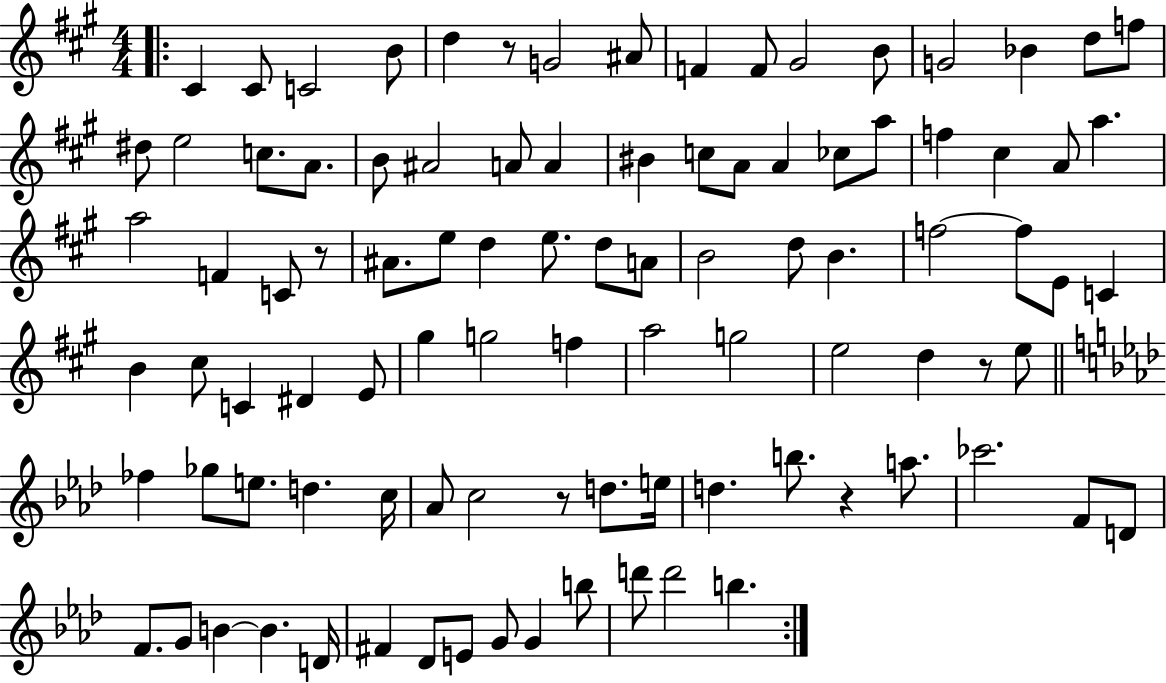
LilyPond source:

{
  \clef treble
  \numericTimeSignature
  \time 4/4
  \key a \major
  \repeat volta 2 { \bar ".|:" cis'4 cis'8 c'2 b'8 | d''4 r8 g'2 ais'8 | f'4 f'8 gis'2 b'8 | g'2 bes'4 d''8 f''8 | \break dis''8 e''2 c''8. a'8. | b'8 ais'2 a'8 a'4 | bis'4 c''8 a'8 a'4 ces''8 a''8 | f''4 cis''4 a'8 a''4. | \break a''2 f'4 c'8 r8 | ais'8. e''8 d''4 e''8. d''8 a'8 | b'2 d''8 b'4. | f''2~ f''8 e'8 c'4 | \break b'4 cis''8 c'4 dis'4 e'8 | gis''4 g''2 f''4 | a''2 g''2 | e''2 d''4 r8 e''8 | \break \bar "||" \break \key aes \major fes''4 ges''8 e''8. d''4. c''16 | aes'8 c''2 r8 d''8. e''16 | d''4. b''8. r4 a''8. | ces'''2. f'8 d'8 | \break f'8. g'8 b'4~ b'4. d'16 | fis'4 des'8 e'8 g'8 g'4 b''8 | d'''8 d'''2 b''4. | }
}